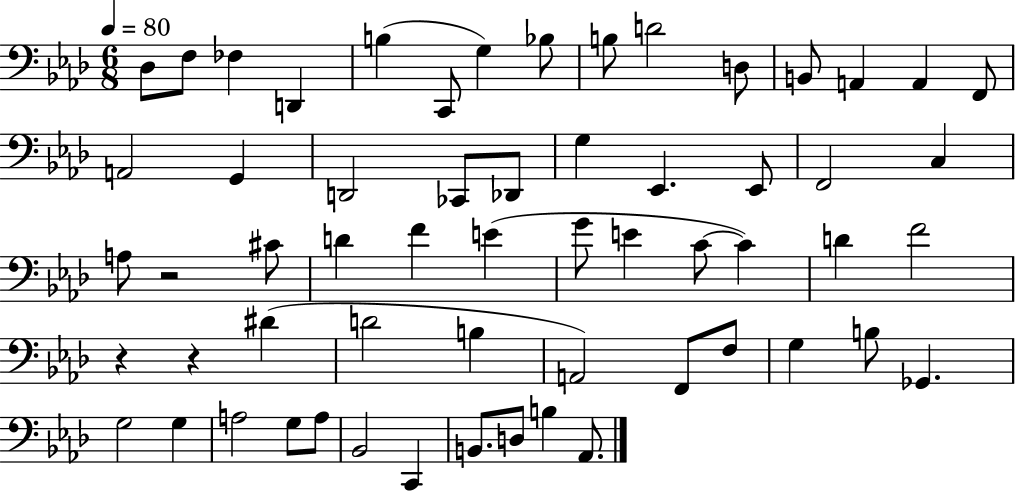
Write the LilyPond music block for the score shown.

{
  \clef bass
  \numericTimeSignature
  \time 6/8
  \key aes \major
  \tempo 4 = 80
  des8 f8 fes4 d,4 | b4( c,8 g4) bes8 | b8 d'2 d8 | b,8 a,4 a,4 f,8 | \break a,2 g,4 | d,2 ces,8 des,8 | g4 ees,4. ees,8 | f,2 c4 | \break a8 r2 cis'8 | d'4 f'4 e'4( | g'8 e'4 c'8~ c'4) | d'4 f'2 | \break r4 r4 dis'4( | d'2 b4 | a,2) f,8 f8 | g4 b8 ges,4. | \break g2 g4 | a2 g8 a8 | bes,2 c,4 | b,8. d8 b4 aes,8. | \break \bar "|."
}